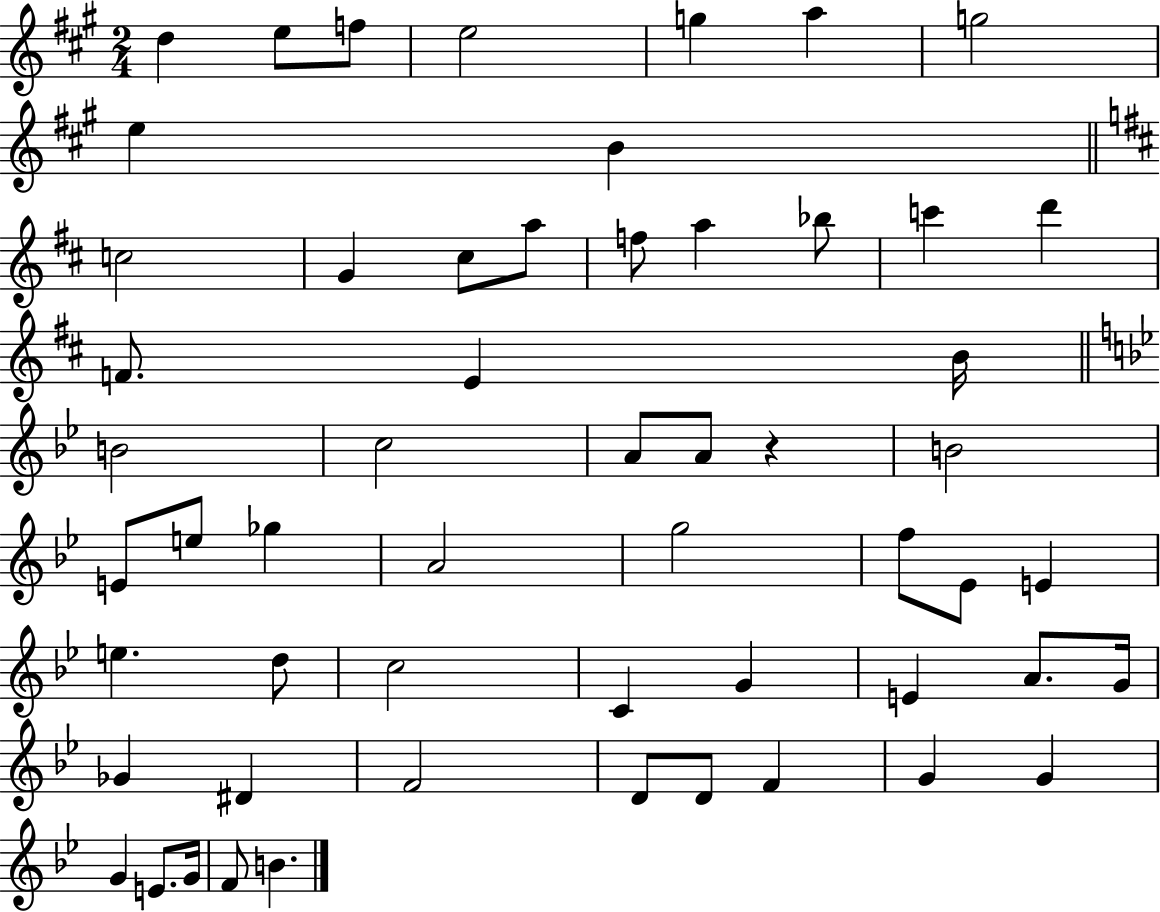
{
  \clef treble
  \numericTimeSignature
  \time 2/4
  \key a \major
  d''4 e''8 f''8 | e''2 | g''4 a''4 | g''2 | \break e''4 b'4 | \bar "||" \break \key d \major c''2 | g'4 cis''8 a''8 | f''8 a''4 bes''8 | c'''4 d'''4 | \break f'8. e'4 b'16 | \bar "||" \break \key bes \major b'2 | c''2 | a'8 a'8 r4 | b'2 | \break e'8 e''8 ges''4 | a'2 | g''2 | f''8 ees'8 e'4 | \break e''4. d''8 | c''2 | c'4 g'4 | e'4 a'8. g'16 | \break ges'4 dis'4 | f'2 | d'8 d'8 f'4 | g'4 g'4 | \break g'4 e'8. g'16 | f'8 b'4. | \bar "|."
}